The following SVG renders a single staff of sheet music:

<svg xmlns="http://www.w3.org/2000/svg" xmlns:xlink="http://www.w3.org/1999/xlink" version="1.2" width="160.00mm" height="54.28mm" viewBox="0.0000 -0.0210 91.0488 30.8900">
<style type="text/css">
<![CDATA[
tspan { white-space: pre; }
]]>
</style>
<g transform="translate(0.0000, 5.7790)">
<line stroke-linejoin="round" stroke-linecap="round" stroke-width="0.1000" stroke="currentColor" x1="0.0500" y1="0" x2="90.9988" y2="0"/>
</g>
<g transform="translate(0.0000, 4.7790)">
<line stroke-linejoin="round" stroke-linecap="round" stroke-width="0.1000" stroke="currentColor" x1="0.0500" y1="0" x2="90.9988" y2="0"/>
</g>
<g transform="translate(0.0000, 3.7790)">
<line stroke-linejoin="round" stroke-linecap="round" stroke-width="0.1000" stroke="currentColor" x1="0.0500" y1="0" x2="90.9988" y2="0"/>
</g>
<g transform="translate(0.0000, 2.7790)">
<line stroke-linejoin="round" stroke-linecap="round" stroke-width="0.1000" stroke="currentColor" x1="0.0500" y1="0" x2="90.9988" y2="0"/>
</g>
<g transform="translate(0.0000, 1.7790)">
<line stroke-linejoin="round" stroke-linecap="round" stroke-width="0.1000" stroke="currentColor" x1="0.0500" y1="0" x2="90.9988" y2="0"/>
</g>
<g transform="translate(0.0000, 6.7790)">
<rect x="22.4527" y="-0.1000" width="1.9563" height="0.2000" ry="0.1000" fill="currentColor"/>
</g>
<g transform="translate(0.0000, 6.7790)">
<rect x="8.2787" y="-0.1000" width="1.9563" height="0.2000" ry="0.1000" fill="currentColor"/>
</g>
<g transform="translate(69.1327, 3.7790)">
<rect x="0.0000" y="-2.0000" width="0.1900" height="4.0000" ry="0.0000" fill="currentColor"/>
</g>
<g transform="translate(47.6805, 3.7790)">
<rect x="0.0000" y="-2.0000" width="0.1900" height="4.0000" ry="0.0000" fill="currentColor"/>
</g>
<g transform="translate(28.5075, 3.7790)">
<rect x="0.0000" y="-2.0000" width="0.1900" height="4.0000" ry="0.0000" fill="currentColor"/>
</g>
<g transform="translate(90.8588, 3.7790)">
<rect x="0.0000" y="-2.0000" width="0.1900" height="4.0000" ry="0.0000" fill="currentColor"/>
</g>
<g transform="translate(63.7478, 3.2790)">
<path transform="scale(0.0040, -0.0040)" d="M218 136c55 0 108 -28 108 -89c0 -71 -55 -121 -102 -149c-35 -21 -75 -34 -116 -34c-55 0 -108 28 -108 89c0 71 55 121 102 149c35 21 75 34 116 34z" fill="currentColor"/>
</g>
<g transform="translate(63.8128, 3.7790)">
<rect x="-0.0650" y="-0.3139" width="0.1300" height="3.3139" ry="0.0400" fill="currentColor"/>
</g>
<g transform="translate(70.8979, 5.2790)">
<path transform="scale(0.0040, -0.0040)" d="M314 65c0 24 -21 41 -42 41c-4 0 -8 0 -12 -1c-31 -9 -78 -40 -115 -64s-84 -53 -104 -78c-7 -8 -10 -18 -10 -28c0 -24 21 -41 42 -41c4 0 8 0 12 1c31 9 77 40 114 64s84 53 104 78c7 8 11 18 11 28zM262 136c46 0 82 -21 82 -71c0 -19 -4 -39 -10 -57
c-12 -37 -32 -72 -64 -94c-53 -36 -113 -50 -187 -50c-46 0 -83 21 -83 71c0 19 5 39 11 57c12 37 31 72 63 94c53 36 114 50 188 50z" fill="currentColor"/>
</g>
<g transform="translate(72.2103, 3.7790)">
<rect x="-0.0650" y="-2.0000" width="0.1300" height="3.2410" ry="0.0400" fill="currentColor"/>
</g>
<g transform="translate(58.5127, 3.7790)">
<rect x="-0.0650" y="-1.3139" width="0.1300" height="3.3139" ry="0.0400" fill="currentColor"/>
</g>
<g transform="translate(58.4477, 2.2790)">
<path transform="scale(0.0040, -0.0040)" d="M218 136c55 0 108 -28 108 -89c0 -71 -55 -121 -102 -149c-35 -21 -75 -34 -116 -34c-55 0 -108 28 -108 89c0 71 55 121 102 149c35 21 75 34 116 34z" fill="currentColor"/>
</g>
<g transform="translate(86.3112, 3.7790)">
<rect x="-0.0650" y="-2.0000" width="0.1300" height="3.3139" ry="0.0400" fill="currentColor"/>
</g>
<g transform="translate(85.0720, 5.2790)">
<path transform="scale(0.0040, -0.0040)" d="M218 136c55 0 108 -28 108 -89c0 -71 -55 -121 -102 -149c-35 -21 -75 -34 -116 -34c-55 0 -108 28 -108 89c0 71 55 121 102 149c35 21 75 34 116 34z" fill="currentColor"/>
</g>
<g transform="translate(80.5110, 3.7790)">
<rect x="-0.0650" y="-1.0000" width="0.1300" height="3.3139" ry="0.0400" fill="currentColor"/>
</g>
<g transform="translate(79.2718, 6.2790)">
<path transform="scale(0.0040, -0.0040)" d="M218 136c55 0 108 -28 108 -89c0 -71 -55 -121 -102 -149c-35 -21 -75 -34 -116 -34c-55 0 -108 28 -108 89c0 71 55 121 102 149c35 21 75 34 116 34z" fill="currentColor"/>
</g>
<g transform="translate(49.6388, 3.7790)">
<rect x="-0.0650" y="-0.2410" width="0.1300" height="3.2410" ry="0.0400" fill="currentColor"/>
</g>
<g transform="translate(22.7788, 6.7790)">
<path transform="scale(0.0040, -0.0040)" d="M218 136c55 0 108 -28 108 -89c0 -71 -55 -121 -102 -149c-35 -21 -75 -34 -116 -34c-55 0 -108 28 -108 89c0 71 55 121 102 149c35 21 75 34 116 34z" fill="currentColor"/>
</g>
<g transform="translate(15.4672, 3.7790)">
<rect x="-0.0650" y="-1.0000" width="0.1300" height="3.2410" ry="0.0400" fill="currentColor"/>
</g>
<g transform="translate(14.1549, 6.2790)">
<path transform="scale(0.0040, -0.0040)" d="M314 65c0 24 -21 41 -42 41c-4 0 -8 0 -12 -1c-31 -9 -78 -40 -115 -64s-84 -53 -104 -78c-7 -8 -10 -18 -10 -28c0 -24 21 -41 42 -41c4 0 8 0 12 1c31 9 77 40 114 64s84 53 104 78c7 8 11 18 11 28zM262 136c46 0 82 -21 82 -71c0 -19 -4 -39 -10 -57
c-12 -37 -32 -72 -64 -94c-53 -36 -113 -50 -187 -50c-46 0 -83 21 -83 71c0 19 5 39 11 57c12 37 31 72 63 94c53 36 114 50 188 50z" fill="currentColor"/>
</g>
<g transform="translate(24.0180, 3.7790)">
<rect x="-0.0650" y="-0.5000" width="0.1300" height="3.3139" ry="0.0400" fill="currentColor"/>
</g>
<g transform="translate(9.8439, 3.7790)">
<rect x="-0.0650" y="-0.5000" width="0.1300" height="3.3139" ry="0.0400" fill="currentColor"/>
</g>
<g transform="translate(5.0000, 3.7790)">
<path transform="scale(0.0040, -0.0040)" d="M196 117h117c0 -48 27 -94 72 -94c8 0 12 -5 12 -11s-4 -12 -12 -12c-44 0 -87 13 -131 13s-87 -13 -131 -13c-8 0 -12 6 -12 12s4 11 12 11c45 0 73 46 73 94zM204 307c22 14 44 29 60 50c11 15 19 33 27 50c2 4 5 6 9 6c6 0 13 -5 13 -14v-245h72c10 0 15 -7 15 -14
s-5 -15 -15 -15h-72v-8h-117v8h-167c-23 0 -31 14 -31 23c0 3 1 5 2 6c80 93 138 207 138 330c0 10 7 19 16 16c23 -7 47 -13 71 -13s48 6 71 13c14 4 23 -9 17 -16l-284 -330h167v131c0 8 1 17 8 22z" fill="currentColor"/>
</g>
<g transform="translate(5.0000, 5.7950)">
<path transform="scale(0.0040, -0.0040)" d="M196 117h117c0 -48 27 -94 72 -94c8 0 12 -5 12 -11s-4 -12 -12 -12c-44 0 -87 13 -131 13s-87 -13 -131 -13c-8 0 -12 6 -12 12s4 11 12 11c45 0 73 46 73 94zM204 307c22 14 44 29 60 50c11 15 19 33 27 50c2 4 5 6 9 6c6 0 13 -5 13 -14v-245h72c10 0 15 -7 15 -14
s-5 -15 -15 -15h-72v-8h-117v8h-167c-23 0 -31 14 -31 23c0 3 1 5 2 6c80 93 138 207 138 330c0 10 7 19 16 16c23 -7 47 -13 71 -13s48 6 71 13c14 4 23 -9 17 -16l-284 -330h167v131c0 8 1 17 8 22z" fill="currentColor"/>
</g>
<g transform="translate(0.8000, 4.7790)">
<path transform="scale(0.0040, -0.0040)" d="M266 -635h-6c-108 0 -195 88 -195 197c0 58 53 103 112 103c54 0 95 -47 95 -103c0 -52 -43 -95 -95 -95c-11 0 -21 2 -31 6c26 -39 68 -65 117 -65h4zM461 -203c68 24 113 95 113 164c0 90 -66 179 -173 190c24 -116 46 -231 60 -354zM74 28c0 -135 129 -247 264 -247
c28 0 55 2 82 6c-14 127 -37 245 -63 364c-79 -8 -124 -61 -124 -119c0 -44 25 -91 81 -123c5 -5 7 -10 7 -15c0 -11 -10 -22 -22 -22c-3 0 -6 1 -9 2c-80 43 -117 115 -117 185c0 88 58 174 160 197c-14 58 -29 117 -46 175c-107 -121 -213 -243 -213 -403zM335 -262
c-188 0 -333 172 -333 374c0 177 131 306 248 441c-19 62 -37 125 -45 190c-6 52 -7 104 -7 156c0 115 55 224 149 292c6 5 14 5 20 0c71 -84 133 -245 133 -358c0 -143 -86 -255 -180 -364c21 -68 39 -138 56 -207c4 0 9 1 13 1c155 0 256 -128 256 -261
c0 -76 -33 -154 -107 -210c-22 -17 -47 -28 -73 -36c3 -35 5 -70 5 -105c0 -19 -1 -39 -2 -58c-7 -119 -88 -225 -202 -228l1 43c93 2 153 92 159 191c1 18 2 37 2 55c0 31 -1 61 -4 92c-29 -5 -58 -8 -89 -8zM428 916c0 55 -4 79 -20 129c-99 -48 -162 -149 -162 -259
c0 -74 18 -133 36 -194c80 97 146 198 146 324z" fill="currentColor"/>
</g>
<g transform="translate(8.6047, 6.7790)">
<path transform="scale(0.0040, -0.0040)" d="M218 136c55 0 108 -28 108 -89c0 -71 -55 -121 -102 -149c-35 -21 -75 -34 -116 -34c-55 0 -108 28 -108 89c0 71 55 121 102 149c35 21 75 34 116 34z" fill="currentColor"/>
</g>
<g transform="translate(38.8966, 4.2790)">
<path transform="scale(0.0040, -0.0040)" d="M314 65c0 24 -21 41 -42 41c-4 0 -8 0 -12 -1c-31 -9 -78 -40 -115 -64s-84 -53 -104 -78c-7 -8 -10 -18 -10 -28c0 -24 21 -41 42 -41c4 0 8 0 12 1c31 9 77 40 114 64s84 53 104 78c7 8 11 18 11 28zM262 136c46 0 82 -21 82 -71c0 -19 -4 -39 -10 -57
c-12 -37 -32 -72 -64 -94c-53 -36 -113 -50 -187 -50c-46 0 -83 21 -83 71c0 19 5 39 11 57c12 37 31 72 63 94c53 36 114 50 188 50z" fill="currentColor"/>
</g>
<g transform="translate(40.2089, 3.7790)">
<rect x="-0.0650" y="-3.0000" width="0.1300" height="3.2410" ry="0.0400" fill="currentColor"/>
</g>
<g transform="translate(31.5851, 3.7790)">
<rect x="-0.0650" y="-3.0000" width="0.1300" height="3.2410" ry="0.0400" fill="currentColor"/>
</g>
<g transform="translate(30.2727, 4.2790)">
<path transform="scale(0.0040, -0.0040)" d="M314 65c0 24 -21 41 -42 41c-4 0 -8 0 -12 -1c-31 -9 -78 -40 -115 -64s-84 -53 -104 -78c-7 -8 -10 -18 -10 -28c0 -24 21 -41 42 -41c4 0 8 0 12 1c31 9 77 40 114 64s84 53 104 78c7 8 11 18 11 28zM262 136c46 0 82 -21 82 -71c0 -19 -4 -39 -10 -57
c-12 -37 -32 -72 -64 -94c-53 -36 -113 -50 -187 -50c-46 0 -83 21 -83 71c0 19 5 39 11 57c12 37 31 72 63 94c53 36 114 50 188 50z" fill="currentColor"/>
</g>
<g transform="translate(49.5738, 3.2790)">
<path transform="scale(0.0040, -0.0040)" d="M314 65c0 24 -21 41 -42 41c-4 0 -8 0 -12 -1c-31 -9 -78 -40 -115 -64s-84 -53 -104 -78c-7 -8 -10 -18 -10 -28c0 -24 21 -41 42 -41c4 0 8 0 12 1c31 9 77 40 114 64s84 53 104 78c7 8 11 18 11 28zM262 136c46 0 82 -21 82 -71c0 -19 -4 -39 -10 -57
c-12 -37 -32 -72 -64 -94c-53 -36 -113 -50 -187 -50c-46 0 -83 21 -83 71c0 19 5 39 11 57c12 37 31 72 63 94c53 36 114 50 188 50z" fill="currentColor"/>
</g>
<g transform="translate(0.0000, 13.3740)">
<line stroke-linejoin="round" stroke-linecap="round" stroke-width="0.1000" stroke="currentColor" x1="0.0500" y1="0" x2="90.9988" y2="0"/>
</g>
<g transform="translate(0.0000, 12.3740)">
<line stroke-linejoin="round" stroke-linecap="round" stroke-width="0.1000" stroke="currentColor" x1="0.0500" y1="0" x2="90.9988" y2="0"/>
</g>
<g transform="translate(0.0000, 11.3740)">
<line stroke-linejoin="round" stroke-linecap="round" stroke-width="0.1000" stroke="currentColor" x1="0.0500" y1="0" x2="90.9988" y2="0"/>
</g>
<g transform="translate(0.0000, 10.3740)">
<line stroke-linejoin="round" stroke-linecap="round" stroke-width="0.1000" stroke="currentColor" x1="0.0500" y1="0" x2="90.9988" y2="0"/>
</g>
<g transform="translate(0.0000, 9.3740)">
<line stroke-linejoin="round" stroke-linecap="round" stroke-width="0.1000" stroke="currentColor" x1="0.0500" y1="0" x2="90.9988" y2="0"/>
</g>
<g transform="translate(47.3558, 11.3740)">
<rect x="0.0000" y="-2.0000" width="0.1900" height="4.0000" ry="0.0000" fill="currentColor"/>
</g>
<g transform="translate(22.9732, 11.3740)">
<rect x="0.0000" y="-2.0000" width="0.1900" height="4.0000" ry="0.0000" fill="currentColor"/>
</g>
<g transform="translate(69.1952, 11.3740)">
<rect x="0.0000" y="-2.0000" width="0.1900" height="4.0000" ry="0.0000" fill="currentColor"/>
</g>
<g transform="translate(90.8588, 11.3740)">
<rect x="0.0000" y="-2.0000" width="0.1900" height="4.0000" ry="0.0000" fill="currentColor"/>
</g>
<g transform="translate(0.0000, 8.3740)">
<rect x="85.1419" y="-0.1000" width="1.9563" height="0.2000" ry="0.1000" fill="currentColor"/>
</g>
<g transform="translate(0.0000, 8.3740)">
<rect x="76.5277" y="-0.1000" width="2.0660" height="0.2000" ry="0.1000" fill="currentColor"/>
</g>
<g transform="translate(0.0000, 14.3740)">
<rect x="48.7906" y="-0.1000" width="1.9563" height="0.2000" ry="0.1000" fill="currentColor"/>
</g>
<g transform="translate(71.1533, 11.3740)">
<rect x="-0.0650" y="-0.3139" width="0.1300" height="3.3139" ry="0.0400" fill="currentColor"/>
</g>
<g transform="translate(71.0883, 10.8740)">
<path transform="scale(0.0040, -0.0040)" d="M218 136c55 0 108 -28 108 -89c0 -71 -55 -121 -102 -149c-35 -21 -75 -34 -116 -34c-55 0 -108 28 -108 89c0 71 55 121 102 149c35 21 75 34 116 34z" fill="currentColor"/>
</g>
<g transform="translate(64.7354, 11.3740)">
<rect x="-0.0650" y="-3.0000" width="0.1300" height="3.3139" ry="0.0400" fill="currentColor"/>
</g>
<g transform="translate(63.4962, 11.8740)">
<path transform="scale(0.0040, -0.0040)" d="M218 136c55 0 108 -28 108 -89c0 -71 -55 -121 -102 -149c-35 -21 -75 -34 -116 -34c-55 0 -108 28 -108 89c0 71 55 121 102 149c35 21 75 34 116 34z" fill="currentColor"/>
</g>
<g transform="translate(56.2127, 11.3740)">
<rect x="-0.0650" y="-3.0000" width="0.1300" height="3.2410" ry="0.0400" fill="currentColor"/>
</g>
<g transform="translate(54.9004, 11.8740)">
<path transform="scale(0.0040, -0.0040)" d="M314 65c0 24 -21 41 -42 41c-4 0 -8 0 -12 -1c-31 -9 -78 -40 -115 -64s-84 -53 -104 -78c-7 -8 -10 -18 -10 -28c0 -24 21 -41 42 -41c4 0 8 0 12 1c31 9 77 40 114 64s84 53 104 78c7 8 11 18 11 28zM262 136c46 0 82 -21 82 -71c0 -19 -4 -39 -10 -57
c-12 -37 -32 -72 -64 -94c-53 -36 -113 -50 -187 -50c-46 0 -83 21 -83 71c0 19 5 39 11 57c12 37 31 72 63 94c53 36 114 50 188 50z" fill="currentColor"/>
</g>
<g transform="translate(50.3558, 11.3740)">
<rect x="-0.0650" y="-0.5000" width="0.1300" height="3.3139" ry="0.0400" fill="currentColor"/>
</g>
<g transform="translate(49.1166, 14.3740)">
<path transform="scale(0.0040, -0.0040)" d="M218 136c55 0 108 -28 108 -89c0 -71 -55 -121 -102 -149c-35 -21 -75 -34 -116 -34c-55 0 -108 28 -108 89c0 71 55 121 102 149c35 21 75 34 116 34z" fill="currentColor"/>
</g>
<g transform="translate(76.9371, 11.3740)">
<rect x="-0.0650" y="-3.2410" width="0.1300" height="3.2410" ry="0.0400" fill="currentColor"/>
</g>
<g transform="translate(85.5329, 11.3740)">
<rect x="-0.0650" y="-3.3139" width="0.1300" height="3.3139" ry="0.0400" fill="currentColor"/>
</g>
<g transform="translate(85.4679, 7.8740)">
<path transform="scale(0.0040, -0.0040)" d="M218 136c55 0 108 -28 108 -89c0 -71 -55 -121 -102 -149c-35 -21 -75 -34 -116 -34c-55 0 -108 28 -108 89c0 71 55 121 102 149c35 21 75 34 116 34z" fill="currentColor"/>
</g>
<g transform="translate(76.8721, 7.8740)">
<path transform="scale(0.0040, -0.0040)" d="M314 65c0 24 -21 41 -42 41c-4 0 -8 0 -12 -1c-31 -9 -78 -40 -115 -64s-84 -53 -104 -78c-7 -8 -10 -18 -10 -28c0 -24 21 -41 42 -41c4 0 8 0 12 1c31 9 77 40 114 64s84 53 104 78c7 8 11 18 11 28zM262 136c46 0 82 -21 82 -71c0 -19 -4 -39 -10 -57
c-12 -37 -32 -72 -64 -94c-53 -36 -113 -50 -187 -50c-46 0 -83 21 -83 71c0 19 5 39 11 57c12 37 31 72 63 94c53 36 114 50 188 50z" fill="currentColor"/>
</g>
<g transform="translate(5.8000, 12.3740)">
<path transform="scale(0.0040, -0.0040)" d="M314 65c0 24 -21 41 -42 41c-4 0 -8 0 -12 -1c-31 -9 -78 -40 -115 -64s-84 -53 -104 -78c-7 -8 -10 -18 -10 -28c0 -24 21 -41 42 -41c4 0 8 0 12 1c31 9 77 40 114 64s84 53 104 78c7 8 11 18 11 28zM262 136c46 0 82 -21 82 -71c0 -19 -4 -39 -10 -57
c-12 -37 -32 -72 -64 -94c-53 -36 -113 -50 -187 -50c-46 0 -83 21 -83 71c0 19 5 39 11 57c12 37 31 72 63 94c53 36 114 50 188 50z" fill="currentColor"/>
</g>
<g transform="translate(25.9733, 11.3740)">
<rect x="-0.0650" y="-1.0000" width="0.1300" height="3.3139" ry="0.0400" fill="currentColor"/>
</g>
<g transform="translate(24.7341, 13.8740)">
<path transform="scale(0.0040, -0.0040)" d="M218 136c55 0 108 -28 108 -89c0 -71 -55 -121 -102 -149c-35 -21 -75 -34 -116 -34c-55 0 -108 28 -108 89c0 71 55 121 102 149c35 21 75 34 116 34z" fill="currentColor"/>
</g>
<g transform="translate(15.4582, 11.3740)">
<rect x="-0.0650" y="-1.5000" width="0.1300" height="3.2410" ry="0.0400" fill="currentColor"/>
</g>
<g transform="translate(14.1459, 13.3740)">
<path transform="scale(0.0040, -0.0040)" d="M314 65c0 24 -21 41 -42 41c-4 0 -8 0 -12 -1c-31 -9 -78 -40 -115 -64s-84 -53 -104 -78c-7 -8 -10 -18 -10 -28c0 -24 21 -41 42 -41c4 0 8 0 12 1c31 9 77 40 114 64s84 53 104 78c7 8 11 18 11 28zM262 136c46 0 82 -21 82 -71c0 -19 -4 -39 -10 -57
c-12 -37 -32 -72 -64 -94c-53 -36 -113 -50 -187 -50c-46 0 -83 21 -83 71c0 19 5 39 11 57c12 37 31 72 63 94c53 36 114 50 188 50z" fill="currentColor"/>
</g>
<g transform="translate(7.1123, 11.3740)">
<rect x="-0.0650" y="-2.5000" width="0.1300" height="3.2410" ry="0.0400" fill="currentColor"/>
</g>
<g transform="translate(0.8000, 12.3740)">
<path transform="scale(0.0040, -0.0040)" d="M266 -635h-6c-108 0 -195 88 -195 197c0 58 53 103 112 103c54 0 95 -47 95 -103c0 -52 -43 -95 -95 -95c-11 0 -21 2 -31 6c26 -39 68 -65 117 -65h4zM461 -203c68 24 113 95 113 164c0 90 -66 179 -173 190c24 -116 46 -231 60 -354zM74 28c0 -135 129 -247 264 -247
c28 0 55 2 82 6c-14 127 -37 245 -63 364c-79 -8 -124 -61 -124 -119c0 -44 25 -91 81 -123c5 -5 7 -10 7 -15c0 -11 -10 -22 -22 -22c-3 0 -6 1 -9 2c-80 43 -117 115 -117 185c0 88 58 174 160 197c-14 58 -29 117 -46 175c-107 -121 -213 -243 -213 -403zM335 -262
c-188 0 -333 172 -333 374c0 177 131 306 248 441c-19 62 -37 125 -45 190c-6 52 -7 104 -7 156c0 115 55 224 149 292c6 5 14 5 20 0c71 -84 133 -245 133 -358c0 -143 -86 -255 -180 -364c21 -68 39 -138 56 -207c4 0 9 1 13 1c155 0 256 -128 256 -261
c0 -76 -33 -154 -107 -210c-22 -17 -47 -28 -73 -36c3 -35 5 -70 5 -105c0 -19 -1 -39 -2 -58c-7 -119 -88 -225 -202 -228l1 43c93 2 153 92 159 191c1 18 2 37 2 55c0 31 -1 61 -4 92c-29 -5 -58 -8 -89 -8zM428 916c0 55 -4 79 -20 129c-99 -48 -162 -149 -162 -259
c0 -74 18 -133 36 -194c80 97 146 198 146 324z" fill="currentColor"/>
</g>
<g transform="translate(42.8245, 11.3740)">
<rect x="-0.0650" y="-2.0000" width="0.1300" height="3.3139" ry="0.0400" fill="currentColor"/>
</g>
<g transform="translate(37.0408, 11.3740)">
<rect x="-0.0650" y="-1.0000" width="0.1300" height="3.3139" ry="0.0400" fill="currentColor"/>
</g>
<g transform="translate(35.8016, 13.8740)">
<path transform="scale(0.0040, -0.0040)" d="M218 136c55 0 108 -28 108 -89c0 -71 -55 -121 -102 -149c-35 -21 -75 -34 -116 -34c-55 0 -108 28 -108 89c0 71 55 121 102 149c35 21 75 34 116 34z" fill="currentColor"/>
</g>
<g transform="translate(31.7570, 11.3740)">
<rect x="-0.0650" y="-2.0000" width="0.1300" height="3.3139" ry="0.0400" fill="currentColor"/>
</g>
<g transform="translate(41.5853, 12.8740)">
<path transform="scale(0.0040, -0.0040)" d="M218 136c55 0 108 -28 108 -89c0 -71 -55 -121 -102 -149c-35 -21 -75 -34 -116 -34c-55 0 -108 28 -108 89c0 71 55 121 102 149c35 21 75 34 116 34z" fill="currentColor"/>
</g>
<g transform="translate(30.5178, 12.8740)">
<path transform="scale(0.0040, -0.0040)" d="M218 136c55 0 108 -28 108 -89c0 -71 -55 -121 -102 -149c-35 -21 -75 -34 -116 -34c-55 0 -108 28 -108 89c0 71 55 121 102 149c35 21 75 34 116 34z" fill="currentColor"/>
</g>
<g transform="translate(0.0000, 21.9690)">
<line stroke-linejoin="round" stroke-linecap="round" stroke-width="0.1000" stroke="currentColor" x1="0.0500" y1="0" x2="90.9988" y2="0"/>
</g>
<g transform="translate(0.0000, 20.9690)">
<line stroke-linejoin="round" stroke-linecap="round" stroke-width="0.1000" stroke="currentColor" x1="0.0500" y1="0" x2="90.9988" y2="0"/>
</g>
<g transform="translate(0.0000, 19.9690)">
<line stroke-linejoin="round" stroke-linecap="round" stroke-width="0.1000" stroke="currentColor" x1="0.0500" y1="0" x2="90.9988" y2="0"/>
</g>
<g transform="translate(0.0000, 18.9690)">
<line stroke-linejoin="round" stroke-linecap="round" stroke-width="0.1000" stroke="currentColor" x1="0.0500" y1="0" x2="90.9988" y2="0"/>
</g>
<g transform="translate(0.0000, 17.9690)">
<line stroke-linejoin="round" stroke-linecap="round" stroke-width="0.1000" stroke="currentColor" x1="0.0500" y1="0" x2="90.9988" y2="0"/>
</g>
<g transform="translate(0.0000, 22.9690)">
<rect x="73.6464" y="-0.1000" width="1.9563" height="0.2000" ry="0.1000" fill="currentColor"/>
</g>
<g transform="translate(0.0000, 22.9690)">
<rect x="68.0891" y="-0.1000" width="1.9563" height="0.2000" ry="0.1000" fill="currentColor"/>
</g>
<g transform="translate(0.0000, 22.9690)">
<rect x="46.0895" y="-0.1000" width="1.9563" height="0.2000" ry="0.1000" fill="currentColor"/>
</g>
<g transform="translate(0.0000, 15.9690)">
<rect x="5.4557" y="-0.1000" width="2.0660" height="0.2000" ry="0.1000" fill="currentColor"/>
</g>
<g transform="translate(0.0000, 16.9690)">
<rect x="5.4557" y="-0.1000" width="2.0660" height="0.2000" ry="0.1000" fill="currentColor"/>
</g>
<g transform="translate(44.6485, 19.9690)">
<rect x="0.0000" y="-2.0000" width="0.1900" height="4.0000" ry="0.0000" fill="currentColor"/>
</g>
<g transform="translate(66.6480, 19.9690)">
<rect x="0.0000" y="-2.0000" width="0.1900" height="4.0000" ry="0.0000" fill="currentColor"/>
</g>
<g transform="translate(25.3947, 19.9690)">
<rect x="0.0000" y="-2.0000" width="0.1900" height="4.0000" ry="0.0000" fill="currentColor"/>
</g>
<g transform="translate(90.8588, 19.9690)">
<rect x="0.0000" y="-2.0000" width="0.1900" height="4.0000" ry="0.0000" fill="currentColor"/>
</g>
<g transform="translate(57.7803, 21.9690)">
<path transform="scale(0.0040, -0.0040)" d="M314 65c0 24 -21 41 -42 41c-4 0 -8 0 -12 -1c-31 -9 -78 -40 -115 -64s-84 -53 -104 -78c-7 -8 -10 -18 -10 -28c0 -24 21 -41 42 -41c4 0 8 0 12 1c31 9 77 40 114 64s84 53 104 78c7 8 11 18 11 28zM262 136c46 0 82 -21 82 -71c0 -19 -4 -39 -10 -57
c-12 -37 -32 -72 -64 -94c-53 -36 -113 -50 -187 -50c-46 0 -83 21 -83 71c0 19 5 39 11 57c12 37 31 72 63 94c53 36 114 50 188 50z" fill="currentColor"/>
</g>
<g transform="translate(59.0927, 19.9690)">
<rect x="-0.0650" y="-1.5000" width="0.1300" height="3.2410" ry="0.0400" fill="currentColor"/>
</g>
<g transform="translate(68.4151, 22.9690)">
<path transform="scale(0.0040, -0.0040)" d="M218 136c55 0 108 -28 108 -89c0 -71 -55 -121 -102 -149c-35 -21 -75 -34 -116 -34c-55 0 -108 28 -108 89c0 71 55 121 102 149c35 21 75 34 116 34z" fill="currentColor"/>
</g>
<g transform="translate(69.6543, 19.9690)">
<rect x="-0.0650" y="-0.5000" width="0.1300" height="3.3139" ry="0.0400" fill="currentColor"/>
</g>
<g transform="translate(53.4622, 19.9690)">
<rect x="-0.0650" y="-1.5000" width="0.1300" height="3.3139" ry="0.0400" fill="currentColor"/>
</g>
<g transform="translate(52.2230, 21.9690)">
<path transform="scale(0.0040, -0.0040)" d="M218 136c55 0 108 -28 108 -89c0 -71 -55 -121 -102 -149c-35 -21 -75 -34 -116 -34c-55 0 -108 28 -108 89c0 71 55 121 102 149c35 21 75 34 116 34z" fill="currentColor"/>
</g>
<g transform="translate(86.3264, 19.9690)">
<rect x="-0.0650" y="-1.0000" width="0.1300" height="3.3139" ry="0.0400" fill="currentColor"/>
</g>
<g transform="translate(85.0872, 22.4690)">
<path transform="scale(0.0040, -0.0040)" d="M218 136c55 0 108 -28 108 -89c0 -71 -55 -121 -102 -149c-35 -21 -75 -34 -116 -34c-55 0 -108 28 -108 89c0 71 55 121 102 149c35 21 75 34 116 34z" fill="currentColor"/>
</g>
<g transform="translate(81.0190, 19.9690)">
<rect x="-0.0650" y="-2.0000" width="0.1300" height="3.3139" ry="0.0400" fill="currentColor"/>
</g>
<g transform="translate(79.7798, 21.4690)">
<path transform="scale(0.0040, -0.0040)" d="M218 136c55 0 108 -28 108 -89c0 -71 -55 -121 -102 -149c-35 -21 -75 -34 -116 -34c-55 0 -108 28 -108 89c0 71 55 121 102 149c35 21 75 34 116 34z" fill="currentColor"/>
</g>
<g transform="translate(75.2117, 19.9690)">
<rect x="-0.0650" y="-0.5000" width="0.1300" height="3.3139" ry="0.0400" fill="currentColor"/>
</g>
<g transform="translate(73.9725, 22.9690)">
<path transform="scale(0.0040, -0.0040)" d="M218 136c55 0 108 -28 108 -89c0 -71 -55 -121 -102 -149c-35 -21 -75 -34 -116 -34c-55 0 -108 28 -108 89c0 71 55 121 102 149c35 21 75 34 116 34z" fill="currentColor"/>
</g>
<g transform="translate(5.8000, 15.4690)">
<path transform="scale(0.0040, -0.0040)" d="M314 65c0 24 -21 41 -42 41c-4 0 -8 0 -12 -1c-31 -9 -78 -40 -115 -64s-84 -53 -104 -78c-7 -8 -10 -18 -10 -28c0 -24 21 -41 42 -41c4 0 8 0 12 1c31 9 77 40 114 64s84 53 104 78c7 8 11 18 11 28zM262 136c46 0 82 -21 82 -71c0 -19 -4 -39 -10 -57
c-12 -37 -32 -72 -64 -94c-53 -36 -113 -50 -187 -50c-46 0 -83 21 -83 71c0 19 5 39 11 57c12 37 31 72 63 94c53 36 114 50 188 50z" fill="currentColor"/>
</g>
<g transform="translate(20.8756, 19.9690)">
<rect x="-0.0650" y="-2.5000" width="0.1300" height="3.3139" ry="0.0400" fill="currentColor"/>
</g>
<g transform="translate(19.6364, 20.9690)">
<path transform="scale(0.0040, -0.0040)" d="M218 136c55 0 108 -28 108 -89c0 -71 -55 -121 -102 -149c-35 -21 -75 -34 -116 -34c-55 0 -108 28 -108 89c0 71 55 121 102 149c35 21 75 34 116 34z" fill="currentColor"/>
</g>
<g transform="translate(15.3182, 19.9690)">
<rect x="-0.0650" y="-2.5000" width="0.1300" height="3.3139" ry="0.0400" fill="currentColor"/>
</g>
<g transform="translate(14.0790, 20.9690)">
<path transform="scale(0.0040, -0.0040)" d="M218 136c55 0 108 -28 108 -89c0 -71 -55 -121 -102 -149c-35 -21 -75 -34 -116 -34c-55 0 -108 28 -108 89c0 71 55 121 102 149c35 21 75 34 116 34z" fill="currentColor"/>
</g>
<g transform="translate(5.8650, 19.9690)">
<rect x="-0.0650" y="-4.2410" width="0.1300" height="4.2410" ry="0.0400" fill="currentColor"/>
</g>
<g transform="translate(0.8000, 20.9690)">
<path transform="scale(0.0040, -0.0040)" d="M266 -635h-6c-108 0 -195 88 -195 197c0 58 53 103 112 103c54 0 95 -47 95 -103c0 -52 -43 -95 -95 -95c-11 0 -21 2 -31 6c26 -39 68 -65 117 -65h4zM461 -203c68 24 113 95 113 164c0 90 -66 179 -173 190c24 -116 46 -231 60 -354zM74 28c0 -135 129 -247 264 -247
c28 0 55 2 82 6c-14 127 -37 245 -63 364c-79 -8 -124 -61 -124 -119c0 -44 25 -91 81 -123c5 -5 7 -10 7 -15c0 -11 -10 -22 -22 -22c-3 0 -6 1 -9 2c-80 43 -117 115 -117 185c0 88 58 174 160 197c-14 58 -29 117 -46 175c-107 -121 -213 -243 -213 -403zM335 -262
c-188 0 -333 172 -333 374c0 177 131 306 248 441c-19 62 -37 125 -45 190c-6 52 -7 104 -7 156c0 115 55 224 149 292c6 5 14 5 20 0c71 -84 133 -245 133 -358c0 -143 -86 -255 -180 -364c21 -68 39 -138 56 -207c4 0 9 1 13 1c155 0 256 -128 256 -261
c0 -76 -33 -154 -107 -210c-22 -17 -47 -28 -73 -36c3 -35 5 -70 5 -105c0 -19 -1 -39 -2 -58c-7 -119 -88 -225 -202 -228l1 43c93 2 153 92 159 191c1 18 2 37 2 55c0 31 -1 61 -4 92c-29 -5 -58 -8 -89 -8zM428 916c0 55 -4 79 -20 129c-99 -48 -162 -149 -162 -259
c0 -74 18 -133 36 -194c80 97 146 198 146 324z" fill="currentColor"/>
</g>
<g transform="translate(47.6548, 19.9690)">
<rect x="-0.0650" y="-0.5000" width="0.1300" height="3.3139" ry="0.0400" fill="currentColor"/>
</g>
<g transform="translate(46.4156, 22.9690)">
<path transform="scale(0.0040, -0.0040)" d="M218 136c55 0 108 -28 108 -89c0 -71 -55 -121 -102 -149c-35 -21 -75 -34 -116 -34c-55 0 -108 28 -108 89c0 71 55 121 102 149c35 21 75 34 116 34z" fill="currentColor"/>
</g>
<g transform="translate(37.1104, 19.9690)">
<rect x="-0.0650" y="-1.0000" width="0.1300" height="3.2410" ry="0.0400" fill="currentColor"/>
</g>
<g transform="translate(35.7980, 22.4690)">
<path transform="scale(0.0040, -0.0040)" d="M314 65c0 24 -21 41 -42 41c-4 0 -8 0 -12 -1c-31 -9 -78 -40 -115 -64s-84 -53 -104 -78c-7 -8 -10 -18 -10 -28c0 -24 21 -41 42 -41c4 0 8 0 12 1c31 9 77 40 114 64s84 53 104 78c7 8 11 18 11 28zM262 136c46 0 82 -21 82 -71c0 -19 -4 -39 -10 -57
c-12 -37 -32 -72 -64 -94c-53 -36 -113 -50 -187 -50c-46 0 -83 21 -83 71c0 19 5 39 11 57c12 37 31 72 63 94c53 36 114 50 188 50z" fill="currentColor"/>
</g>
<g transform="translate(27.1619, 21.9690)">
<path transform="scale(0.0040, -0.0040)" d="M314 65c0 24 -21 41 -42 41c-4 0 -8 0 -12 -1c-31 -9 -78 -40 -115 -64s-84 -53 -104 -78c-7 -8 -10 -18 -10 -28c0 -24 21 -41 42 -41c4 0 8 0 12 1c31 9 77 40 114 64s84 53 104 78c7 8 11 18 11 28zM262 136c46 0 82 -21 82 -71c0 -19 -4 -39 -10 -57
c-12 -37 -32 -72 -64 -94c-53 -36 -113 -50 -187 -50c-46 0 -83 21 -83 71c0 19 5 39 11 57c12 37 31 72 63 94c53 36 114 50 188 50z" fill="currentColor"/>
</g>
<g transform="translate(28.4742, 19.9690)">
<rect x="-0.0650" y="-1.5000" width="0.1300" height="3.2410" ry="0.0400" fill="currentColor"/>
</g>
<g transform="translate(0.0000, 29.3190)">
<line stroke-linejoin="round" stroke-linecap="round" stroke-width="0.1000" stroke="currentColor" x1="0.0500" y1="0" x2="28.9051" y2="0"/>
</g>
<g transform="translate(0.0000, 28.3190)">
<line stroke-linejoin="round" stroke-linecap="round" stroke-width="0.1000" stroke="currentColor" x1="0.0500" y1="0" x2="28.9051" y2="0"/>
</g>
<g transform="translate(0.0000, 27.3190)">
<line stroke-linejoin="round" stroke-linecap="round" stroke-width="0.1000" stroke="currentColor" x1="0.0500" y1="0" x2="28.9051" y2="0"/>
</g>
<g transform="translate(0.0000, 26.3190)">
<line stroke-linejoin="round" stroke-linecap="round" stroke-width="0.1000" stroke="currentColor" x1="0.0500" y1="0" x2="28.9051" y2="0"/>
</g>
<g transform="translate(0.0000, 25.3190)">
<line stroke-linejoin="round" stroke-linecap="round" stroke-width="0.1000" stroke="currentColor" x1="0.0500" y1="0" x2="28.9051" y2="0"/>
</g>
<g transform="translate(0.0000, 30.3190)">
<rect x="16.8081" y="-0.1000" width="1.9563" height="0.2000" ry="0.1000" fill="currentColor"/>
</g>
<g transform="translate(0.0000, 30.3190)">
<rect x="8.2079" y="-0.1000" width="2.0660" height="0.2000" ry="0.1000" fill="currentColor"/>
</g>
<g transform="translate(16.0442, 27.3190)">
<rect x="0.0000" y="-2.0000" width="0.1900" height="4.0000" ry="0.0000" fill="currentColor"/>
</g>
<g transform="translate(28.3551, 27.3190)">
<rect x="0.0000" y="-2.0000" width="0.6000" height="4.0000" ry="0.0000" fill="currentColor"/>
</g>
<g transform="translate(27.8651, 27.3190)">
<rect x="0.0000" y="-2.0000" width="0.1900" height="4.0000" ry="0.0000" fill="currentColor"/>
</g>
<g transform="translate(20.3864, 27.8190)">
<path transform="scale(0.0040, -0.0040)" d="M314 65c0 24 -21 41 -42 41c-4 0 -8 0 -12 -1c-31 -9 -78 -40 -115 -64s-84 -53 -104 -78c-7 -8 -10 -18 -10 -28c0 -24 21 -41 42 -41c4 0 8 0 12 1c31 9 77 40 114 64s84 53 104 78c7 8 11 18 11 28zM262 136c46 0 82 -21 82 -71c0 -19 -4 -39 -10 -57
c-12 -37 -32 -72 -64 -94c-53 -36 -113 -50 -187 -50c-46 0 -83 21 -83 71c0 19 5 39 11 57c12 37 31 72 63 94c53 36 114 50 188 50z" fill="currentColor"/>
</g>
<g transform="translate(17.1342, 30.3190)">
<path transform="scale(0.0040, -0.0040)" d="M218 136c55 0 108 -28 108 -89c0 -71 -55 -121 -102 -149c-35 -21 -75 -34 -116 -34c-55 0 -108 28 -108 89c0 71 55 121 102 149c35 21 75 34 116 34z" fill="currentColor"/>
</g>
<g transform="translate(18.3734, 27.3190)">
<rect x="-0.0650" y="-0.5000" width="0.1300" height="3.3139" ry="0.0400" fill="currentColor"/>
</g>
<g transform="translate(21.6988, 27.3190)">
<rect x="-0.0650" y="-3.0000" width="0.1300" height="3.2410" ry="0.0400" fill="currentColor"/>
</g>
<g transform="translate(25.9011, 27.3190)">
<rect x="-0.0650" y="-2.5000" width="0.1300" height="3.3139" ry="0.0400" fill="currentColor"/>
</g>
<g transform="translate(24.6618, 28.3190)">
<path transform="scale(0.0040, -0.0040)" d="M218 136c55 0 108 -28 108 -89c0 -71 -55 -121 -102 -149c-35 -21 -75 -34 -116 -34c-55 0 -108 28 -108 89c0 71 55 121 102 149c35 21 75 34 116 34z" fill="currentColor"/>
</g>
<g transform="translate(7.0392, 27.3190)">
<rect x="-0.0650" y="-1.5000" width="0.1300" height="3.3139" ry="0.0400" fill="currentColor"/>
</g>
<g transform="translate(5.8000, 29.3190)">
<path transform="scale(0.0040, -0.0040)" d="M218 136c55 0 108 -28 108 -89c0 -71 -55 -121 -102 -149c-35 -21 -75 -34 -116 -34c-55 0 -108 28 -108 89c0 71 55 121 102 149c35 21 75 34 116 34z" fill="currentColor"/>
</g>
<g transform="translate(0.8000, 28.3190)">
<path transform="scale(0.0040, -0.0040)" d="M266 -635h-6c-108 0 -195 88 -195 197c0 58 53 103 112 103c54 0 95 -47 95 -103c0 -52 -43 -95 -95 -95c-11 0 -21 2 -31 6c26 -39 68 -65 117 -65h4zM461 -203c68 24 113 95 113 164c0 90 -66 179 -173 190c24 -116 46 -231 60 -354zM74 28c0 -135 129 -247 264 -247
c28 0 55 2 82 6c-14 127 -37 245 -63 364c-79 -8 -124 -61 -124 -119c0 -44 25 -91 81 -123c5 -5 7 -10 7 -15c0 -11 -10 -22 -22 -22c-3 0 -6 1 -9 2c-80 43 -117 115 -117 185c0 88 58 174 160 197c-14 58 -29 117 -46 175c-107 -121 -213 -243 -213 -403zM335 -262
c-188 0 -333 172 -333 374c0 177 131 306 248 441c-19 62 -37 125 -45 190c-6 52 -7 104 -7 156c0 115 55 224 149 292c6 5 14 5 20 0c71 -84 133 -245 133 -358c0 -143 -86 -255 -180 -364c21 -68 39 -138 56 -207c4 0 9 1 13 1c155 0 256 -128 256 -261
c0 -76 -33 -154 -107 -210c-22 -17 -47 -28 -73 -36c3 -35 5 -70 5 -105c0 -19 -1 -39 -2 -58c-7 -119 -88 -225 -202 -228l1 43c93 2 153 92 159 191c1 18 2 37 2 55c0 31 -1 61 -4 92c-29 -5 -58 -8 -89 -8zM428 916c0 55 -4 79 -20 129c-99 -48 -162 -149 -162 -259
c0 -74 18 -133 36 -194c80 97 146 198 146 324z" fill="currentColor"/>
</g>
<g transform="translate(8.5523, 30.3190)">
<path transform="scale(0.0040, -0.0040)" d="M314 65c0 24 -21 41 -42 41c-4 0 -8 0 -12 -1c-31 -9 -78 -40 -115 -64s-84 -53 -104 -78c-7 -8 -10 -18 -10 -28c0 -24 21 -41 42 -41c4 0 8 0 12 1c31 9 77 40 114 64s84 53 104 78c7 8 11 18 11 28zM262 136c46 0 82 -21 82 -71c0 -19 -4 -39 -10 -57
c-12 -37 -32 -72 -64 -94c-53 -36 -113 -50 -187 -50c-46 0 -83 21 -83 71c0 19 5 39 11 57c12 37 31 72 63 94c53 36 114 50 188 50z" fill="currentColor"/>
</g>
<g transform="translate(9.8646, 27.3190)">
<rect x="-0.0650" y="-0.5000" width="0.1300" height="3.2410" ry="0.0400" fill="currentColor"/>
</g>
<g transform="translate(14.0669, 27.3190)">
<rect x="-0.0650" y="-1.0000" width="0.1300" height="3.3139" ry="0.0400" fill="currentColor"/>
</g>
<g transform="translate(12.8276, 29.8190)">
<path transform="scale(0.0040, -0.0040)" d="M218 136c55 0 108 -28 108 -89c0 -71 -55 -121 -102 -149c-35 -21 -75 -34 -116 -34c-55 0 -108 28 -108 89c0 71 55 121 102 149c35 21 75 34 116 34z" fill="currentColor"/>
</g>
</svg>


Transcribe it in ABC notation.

X:1
T:
M:4/4
L:1/8
K:C
C2 D4 C2 | A4 A4 | c4 e2 c2 | F4 D2 F2 |
G4 E4 | D2 F2 D2 F2 | C2 A4 A2 | c2 b4 b2 |
d'4 G2 G2 | E4 D4 | C2 E2 E4 | C2 C2 F2 D2 |
E2 C4 D2 | C2 A4 G2 |]